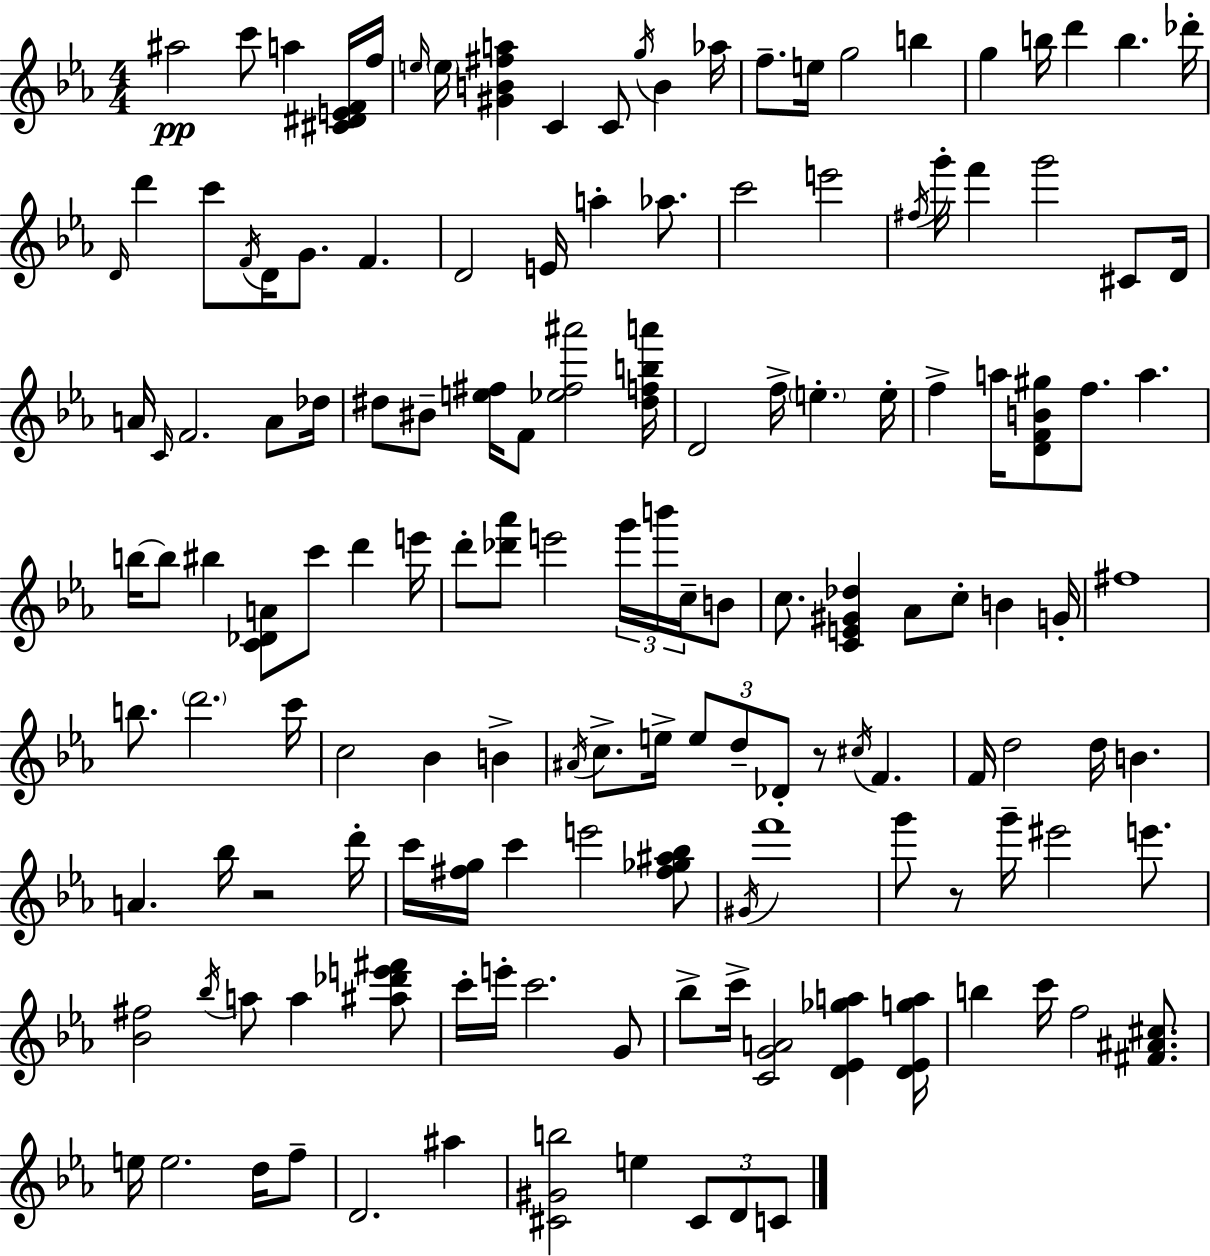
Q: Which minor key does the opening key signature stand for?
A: C minor